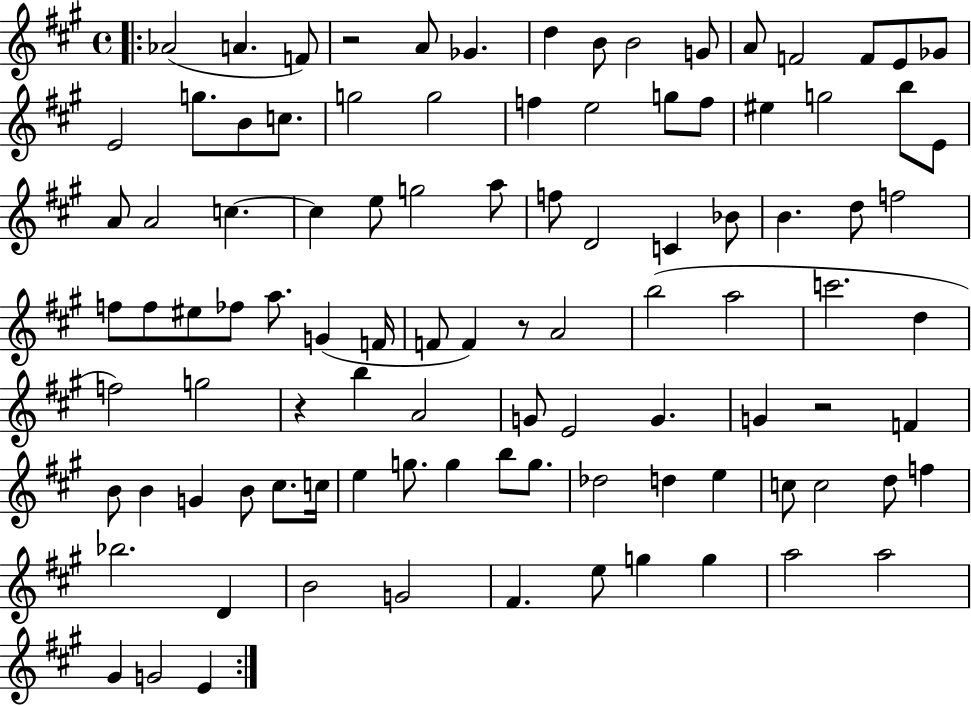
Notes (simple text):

Ab4/h A4/q. F4/e R/h A4/e Gb4/q. D5/q B4/e B4/h G4/e A4/e F4/h F4/e E4/e Gb4/e E4/h G5/e. B4/e C5/e. G5/h G5/h F5/q E5/h G5/e F5/e E#5/q G5/h B5/e E4/e A4/e A4/h C5/q. C5/q E5/e G5/h A5/e F5/e D4/h C4/q Bb4/e B4/q. D5/e F5/h F5/e F5/e E#5/e Fb5/e A5/e. G4/q F4/s F4/e F4/q R/e A4/h B5/h A5/h C6/h. D5/q F5/h G5/h R/q B5/q A4/h G4/e E4/h G4/q. G4/q R/h F4/q B4/e B4/q G4/q B4/e C#5/e. C5/s E5/q G5/e. G5/q B5/e G5/e. Db5/h D5/q E5/q C5/e C5/h D5/e F5/q Bb5/h. D4/q B4/h G4/h F#4/q. E5/e G5/q G5/q A5/h A5/h G#4/q G4/h E4/q